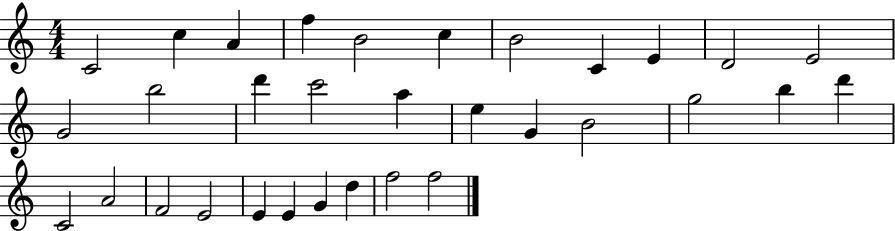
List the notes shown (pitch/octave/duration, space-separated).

C4/h C5/q A4/q F5/q B4/h C5/q B4/h C4/q E4/q D4/h E4/h G4/h B5/h D6/q C6/h A5/q E5/q G4/q B4/h G5/h B5/q D6/q C4/h A4/h F4/h E4/h E4/q E4/q G4/q D5/q F5/h F5/h